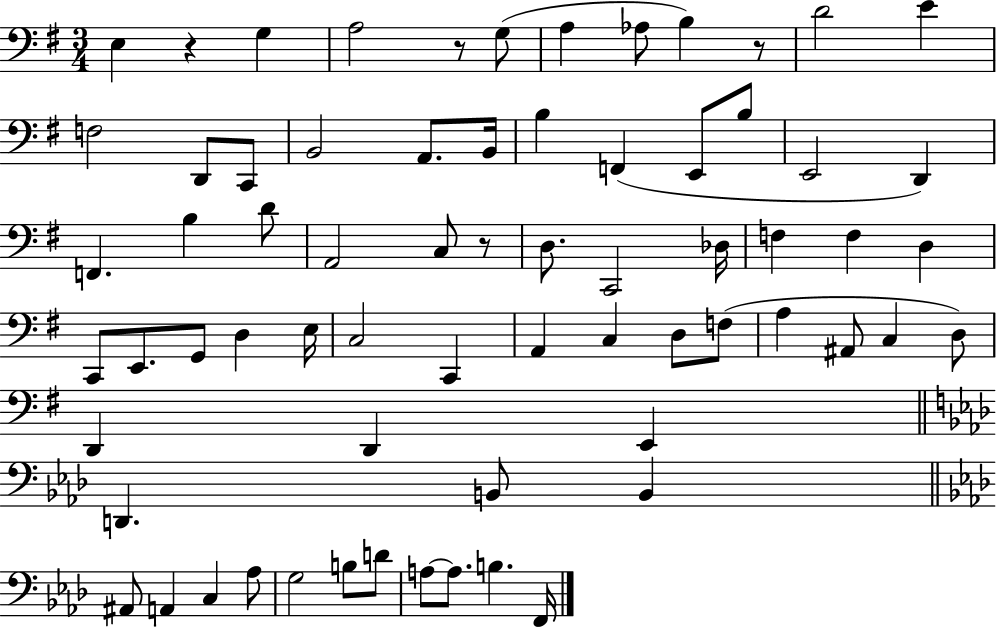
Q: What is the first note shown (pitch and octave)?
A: E3